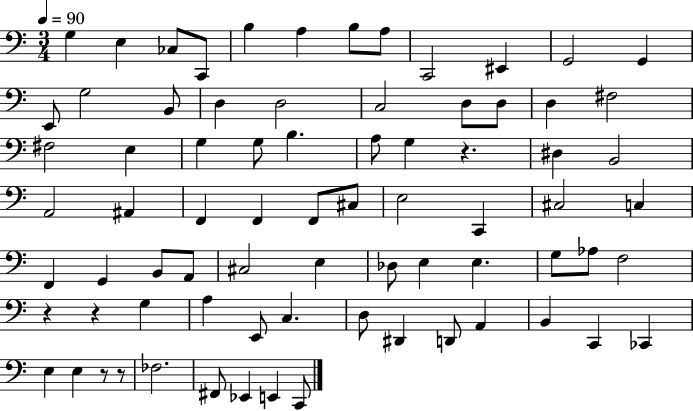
X:1
T:
M:3/4
L:1/8
Q:1/4=90
K:C clef=bass
G,2 E,2 _C, =C,, | B,2 A,2 B, A, | C,,4 ^E,,2 | G,,4 G,,2 |
E,, G,4 B,, | D,2 D,4 | C,4 D, D, | D,2 ^F,4 |
^F,4 E,2 | G,2 G, B,3 | A, G,2 z3 | ^D,2 B,,4 |
A,,4 ^A,,2 | F,,2 F,,2 F,, ^C, | E,4 C,,2 | ^C,4 =C,2 |
F,,2 G,,2 B,, A,, | ^C,4 E,2 | _D, E,2 E,3 | G, _A, F,4 |
z2 z2 G,2 | A,2 E,, C,3 | D, ^D,,2 =D,, A,,2 | B,,2 C,,2 _C,,2 |
E,2 E,2 z z | _F,6 | ^F,, _E,,2 =E,,2 C,, |]